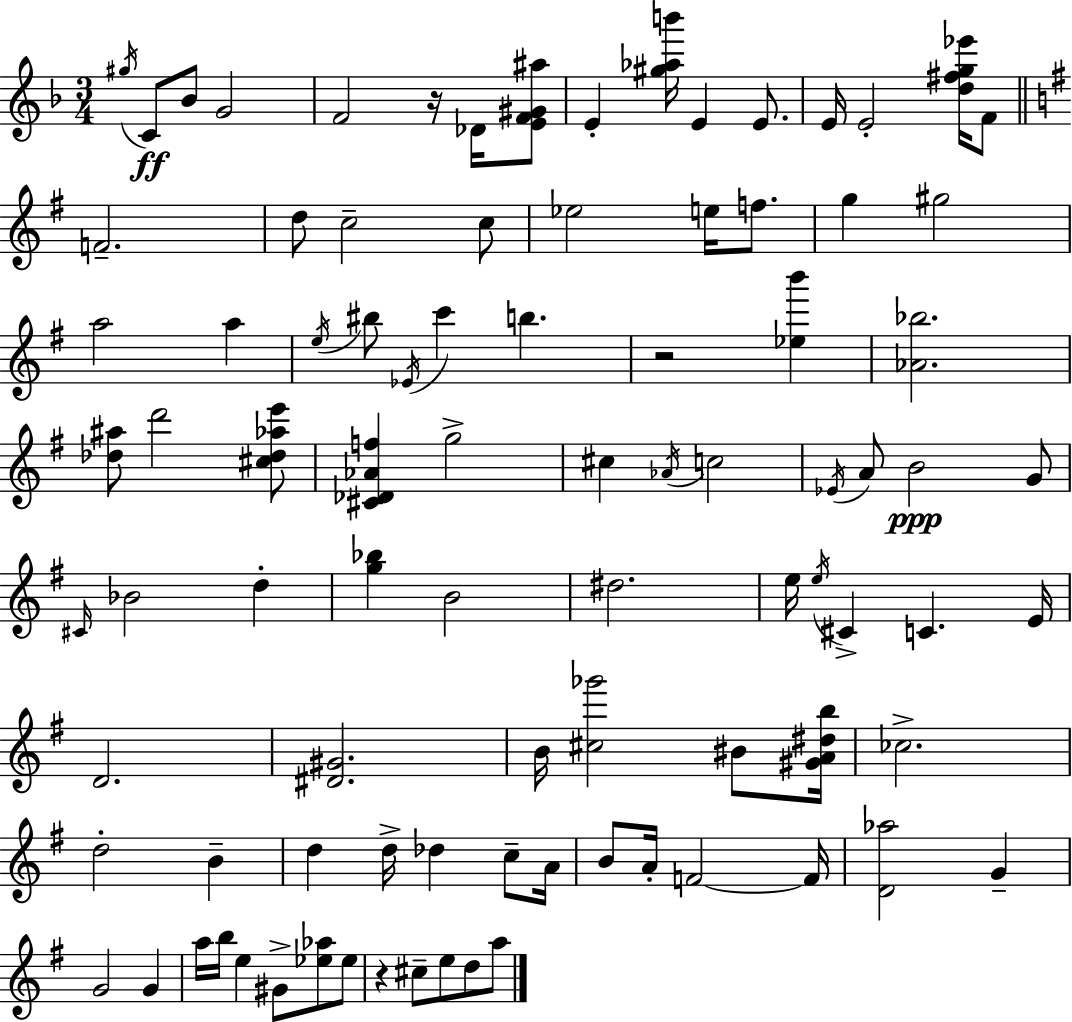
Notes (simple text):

{G#5/s} C4/e Bb4/e G4/h F4/h R/s Db4/s [E4,F4,G#4,A#5]/e E4/q [G#5,Ab5,B6]/s E4/q E4/e. E4/s E4/h [D5,F#5,G5,Eb6]/s F4/e F4/h. D5/e C5/h C5/e Eb5/h E5/s F5/e. G5/q G#5/h A5/h A5/q {E5/s} B#5/e {Eb4/s} C6/q B5/q. R/h [Eb5,B6]/q [Ab4,Bb5]/h. [Db5,A#5]/e D6/h [C#5,Db5,Ab5,E6]/e [C#4,Db4,Ab4,F5]/q G5/h C#5/q {Ab4/s} C5/h {Eb4/s} A4/e B4/h G4/e {C#4/s} Bb4/h D5/q [G5,Bb5]/q B4/h D#5/h. E5/s {E5/s} C#4/q C4/q. E4/s D4/h. [D#4,G#4]/h. B4/s [C#5,Gb6]/h B#4/e [G#4,A4,D#5,B5]/s Cb5/h. D5/h B4/q D5/q D5/s Db5/q C5/e A4/s B4/e A4/s F4/h F4/s [D4,Ab5]/h G4/q G4/h G4/q A5/s B5/s E5/q G#4/e [Eb5,Ab5]/e Eb5/e R/q C#5/e E5/e D5/e A5/e